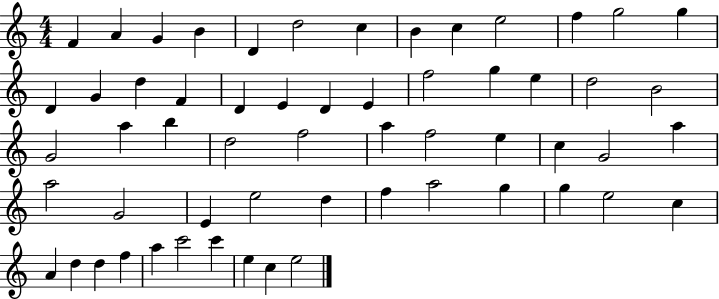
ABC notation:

X:1
T:
M:4/4
L:1/8
K:C
F2 A2 G2 B2 | D2 d4 c2 | B2 c2 e4 | f2 g4 g2 |
D2 G2 d2 F2 | D2 E2 D2 E2 | f4 g2 e2 | d4 B4 |
G4 a2 b2 | d4 f4 | a2 f4 e2 | c2 G4 a2 |
a4 G4 | E2 e4 d2 | f2 a4 g2 | g2 e4 c2 |
A2 d2 d2 f2 | a2 c'4 c'2 | e2 c2 e4 |]